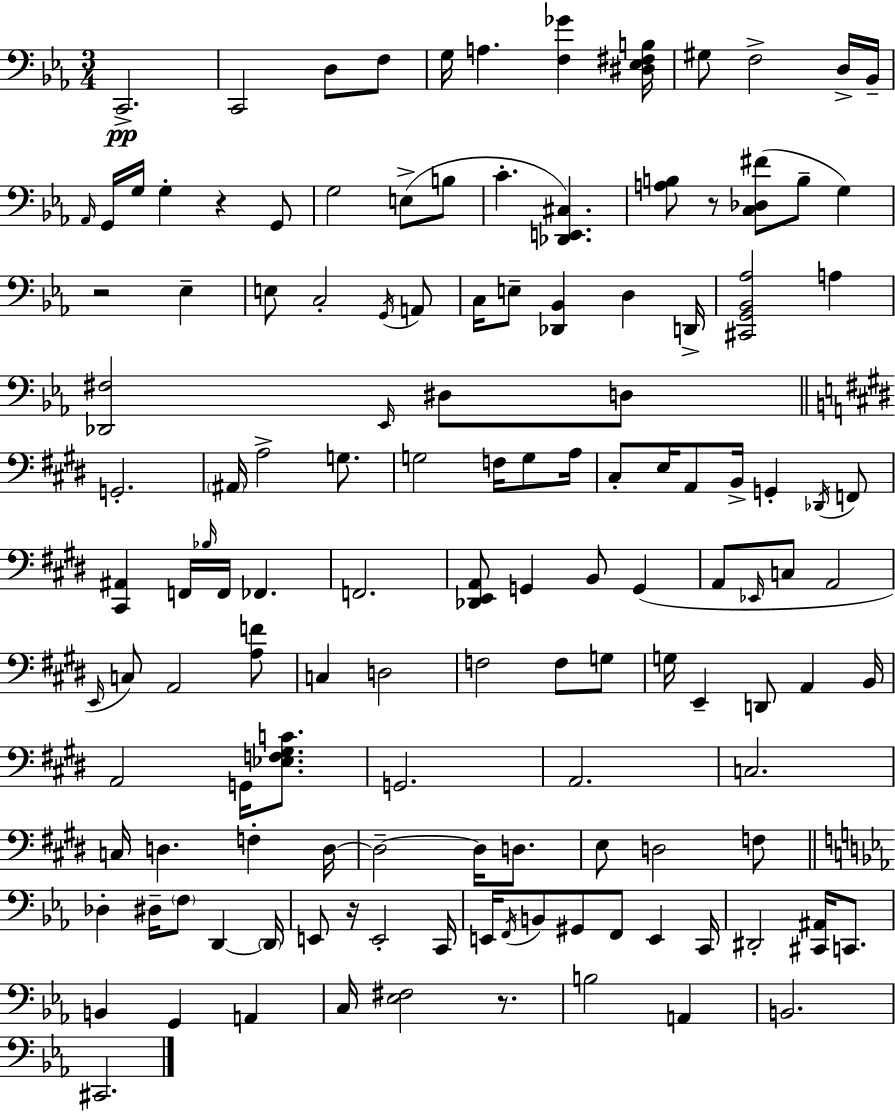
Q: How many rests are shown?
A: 5